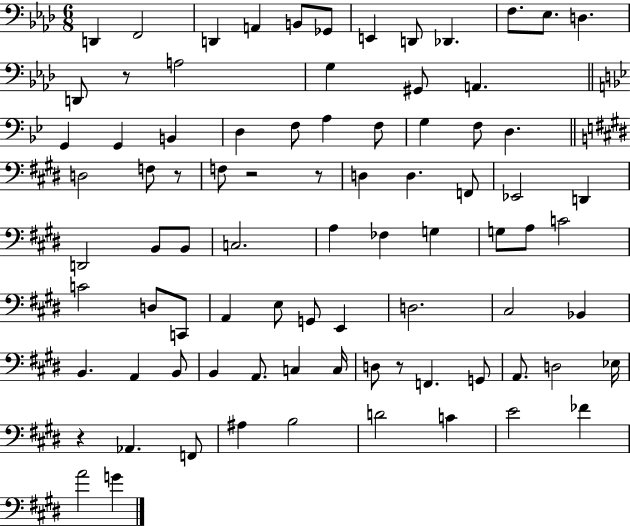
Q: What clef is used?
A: bass